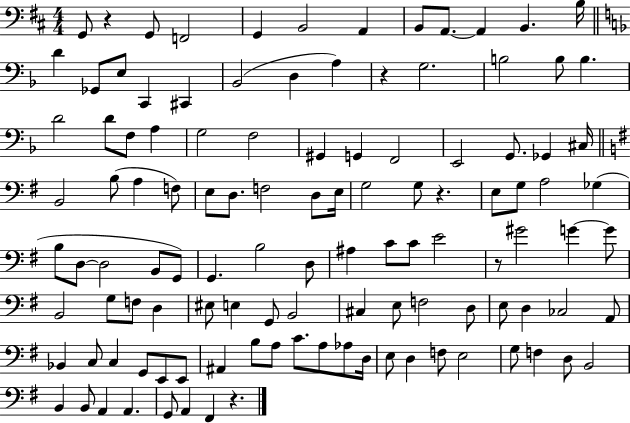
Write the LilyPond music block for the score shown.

{
  \clef bass
  \numericTimeSignature
  \time 4/4
  \key d \major
  g,8 r4 g,8 f,2 | g,4 b,2 a,4 | b,8 a,8.~ a,4 b,4. b16 | \bar "||" \break \key f \major d'4 ges,8 e8 c,4 cis,4 | bes,2( d4 a4) | r4 g2. | b2 b8 b4. | \break d'2 d'8 f8 a4 | g2 f2 | gis,4 g,4 f,2 | e,2 g,8. ges,4 cis16 | \break \bar "||" \break \key e \minor b,2 b8( a4 f8) | e8 d8. f2 d8 e16 | g2 g8 r4. | e8 g8 a2 ges4( | \break b8 d8~ d2 b,8 g,8) | g,4. b2 d8 | ais4 c'8 c'8 e'2 | r8 gis'2 g'4~ g'8 | \break b,2 g8 f8 d4 | eis8 e4 g,8 b,2 | cis4 e8 f2 d8 | e8 d4 ces2 a,8 | \break bes,4 c8 c4 g,8 e,8 e,8 | ais,4 b8 a8 c'8. a8 aes8 d16 | e8 d4 f8 e2 | g8 f4 d8 b,2 | \break b,4 b,8 a,4 a,4. | g,8 a,4 fis,4 r4. | \bar "|."
}